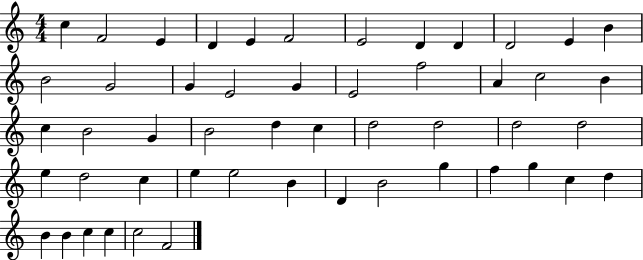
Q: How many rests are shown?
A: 0